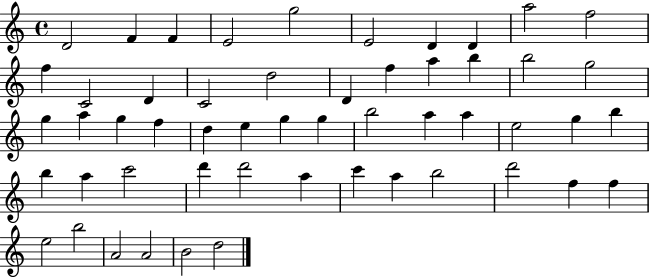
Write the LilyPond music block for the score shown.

{
  \clef treble
  \time 4/4
  \defaultTimeSignature
  \key c \major
  d'2 f'4 f'4 | e'2 g''2 | e'2 d'4 d'4 | a''2 f''2 | \break f''4 c'2 d'4 | c'2 d''2 | d'4 f''4 a''4 b''4 | b''2 g''2 | \break g''4 a''4 g''4 f''4 | d''4 e''4 g''4 g''4 | b''2 a''4 a''4 | e''2 g''4 b''4 | \break b''4 a''4 c'''2 | d'''4 d'''2 a''4 | c'''4 a''4 b''2 | d'''2 f''4 f''4 | \break e''2 b''2 | a'2 a'2 | b'2 d''2 | \bar "|."
}